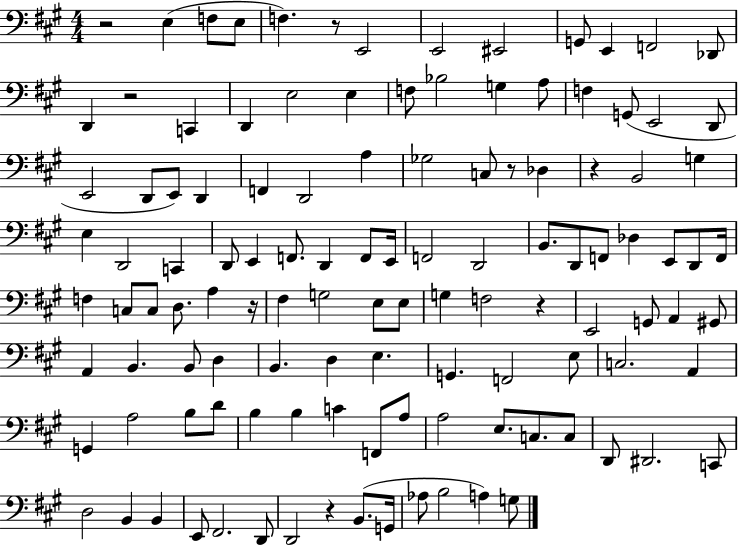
X:1
T:
M:4/4
L:1/8
K:A clef=bass
z4 (E,2 =F, E, | =F,3) z E,,4 | E,,4 ^E,,4 | =G,, E,,2 =F,,4 _D,, |
D,,2 z4 =C,,2 | D,,2 E,4 E,2 | =F, _B,4 =G,2 A, | =F,2 (=G,, E,,4 D,, |
E,,4 D,, E,,) D,,2 | =F,,2 D,,4 A,2 | _G,4 =C, z _D,2 | z2 B,,4 =G,2 |
E,2 D,,4 =C,,2 | D,, E,,2 =F,,3/2 D,,2 =F,, E,,/2 | =F,,4 D,,4 | B,,3/2 D,, =F,, _D,2 E,, =D,, =F,,/2 |
=F,2 =C, =C, D,3/2 A,2 z/2 | F,2 =G,4 E, E, | =G,2 =F,4 z2 | E,,4 =G,, A,,2 ^G,, |
A,,2 B,,3 B,, D,2 | B,,3 D,2 E,3 | =G,,3 =F,,4 E, | =C,6 A,,2 |
=G,,2 A,4 B, D | B,2 B,2 =C2 =F,, A, | A,4 E,3/2 =C,3/2 =C, | D,, ^D,,6 =C,, |
D,4 B,,2 B,,2 | E,, F,,6 D,, | D,,4 z2 (B,,3/2 =G,,/2 | _A, B,4 =A,2) =G, |]